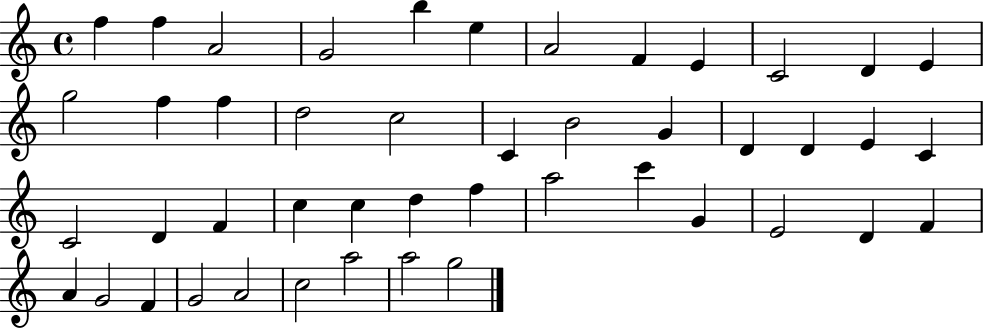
F5/q F5/q A4/h G4/h B5/q E5/q A4/h F4/q E4/q C4/h D4/q E4/q G5/h F5/q F5/q D5/h C5/h C4/q B4/h G4/q D4/q D4/q E4/q C4/q C4/h D4/q F4/q C5/q C5/q D5/q F5/q A5/h C6/q G4/q E4/h D4/q F4/q A4/q G4/h F4/q G4/h A4/h C5/h A5/h A5/h G5/h